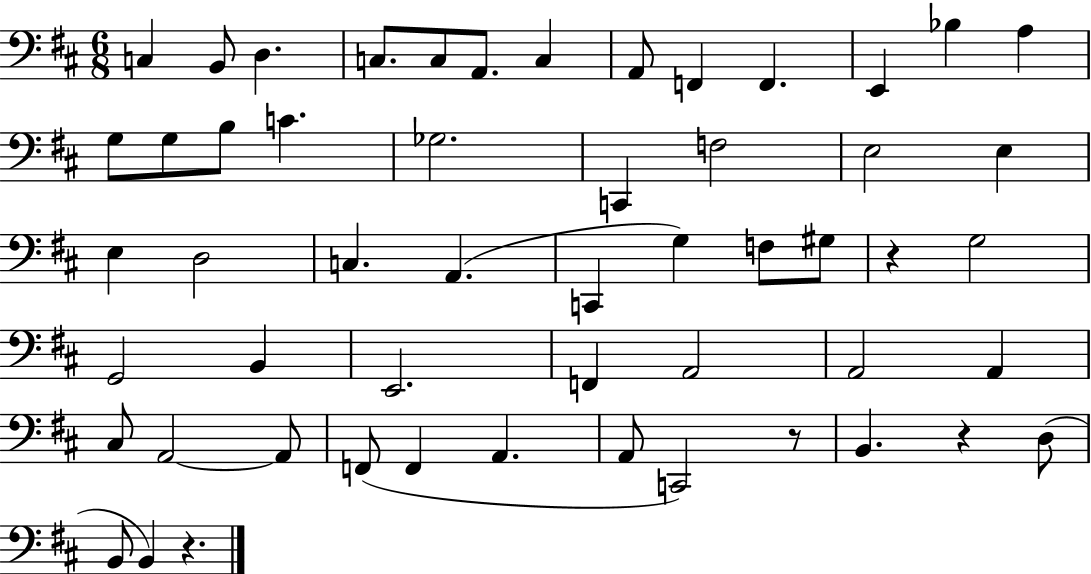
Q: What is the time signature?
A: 6/8